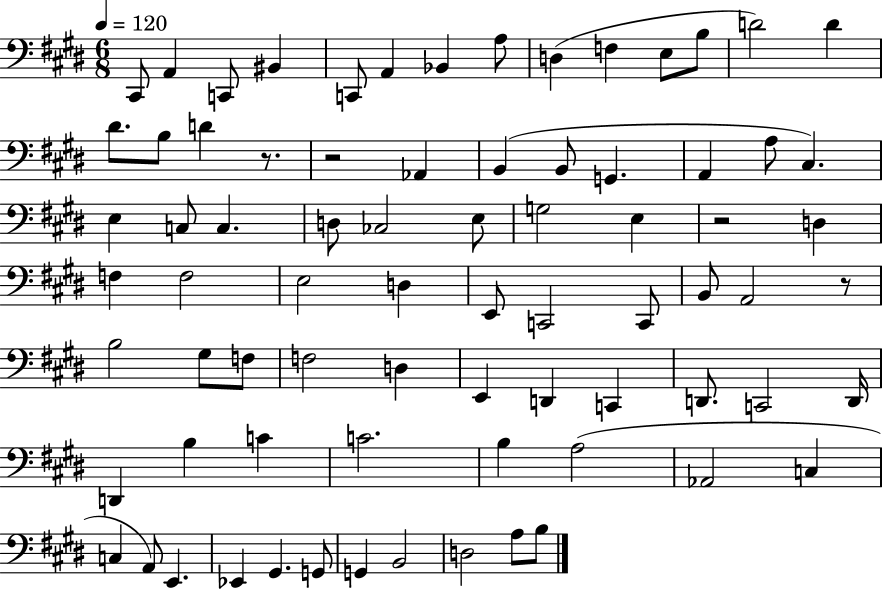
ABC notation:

X:1
T:
M:6/8
L:1/8
Q:1/4=120
K:E clef=bass
C,, A,,2 =C,, ^B,,2 | =C,, A,,2 _B,,2 A, | (=D,2 =F,2 E, B, | =D4) =D2 |
D3/2 B, =D2 z3/2 | z4 _A,,2 | (B,,2 B,, =G,,3 | A,,2 A, C,3) |
E,2 =C, =C,3 | =D, _C,4 E, | =G,4 E,2 | z4 =D,2 |
=F,2 =F,4 | E,4 =D,2 | E,, =C,,4 =C,, | B,, A,,4 z |
B,4 G, =F, | =F,4 =D,2 | E,,2 =D,,2 =C,,2 | =D,,3/2 =C,,4 =D,,/2 |
=D,,2 B,2 =C2 | =C6 | B,2 (A,4 | _A,,4 =C,2 |
=C,2 A,,) E,,3 | _E,,2 G,,3 =G,, | =G,,2 B,,4 | =D,4 A, B, |]